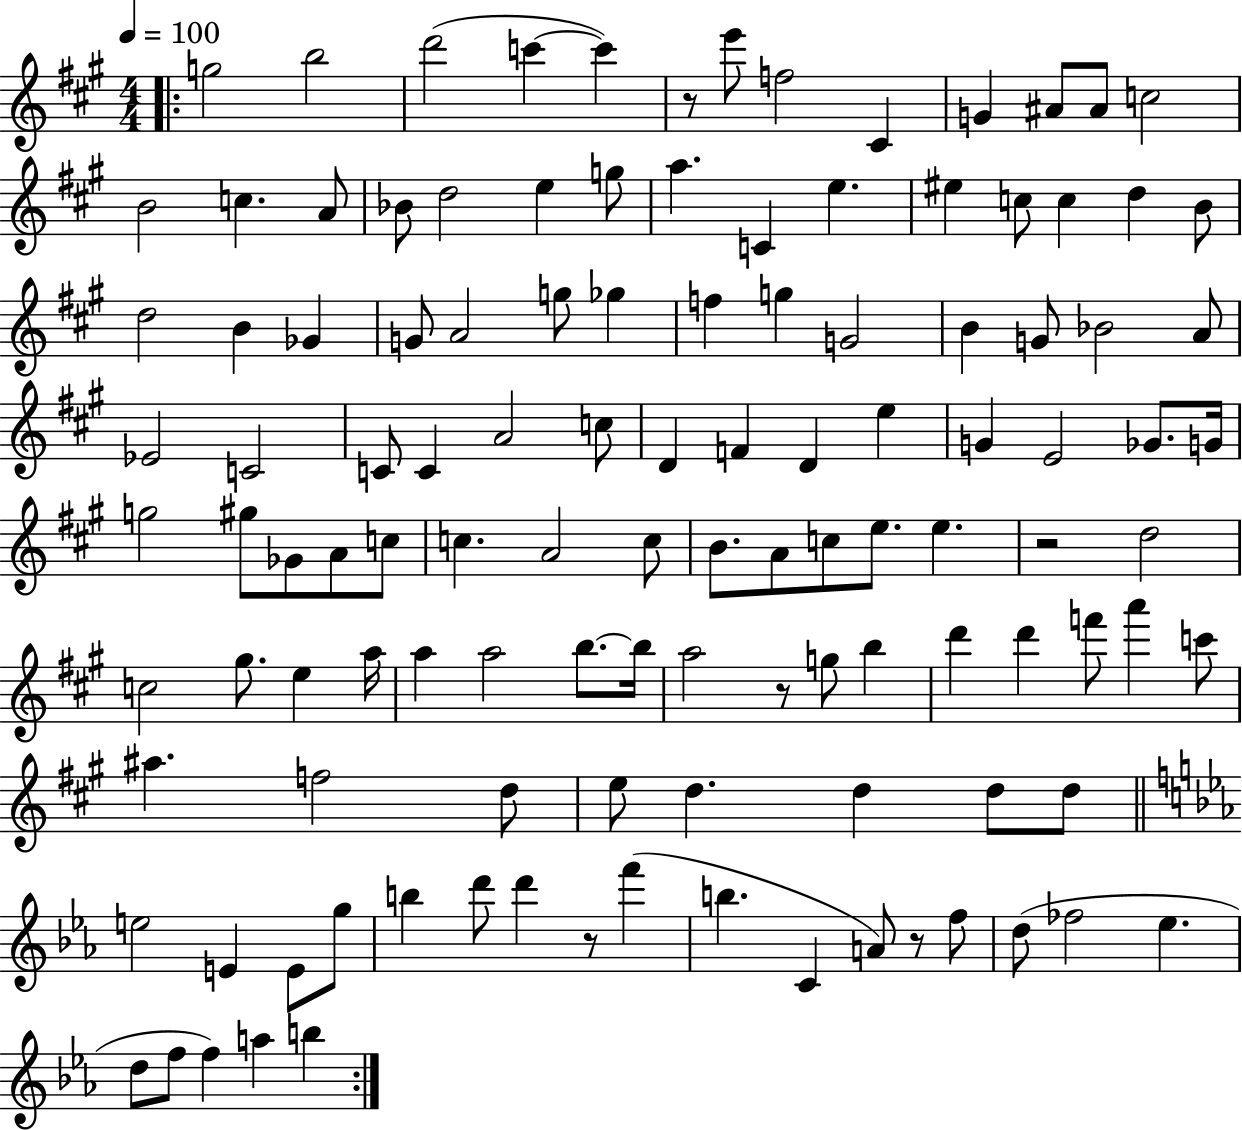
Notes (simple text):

G5/h B5/h D6/h C6/q C6/q R/e E6/e F5/h C#4/q G4/q A#4/e A#4/e C5/h B4/h C5/q. A4/e Bb4/e D5/h E5/q G5/e A5/q. C4/q E5/q. E#5/q C5/e C5/q D5/q B4/e D5/h B4/q Gb4/q G4/e A4/h G5/e Gb5/q F5/q G5/q G4/h B4/q G4/e Bb4/h A4/e Eb4/h C4/h C4/e C4/q A4/h C5/e D4/q F4/q D4/q E5/q G4/q E4/h Gb4/e. G4/s G5/h G#5/e Gb4/e A4/e C5/e C5/q. A4/h C5/e B4/e. A4/e C5/e E5/e. E5/q. R/h D5/h C5/h G#5/e. E5/q A5/s A5/q A5/h B5/e. B5/s A5/h R/e G5/e B5/q D6/q D6/q F6/e A6/q C6/e A#5/q. F5/h D5/e E5/e D5/q. D5/q D5/e D5/e E5/h E4/q E4/e G5/e B5/q D6/e D6/q R/e F6/q B5/q. C4/q A4/e R/e F5/e D5/e Fb5/h Eb5/q. D5/e F5/e F5/q A5/q B5/q